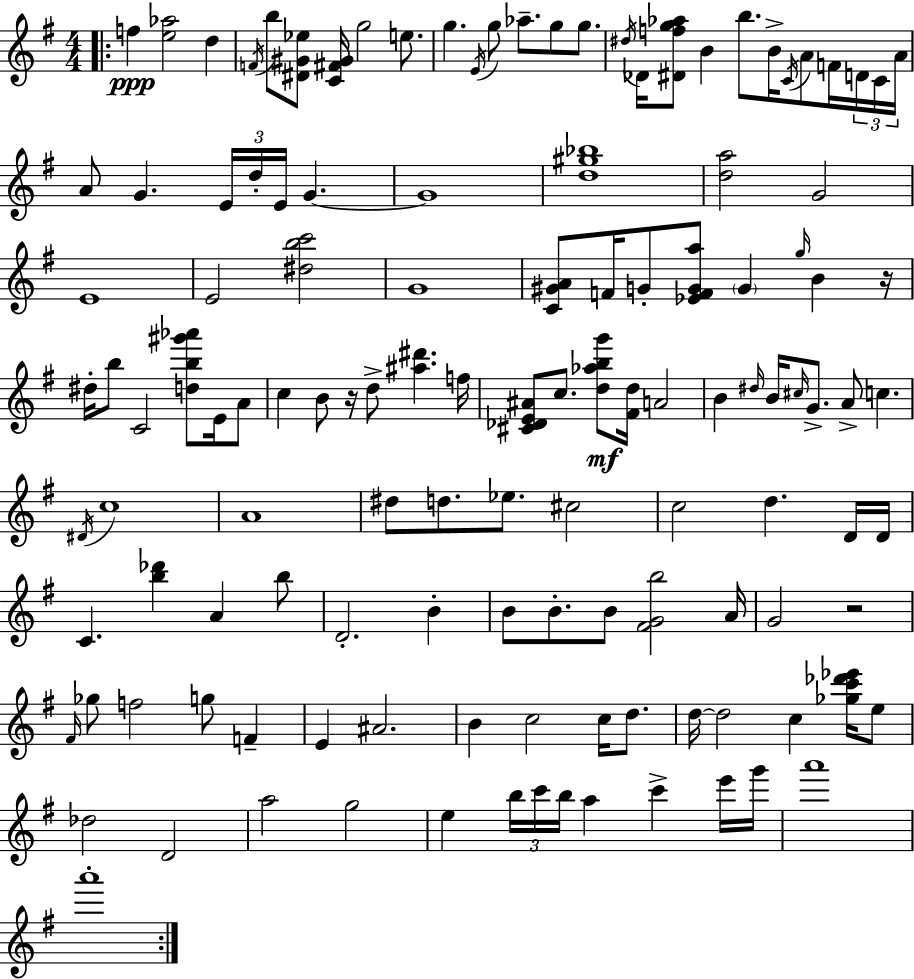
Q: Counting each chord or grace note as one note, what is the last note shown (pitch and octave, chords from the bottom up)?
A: A6